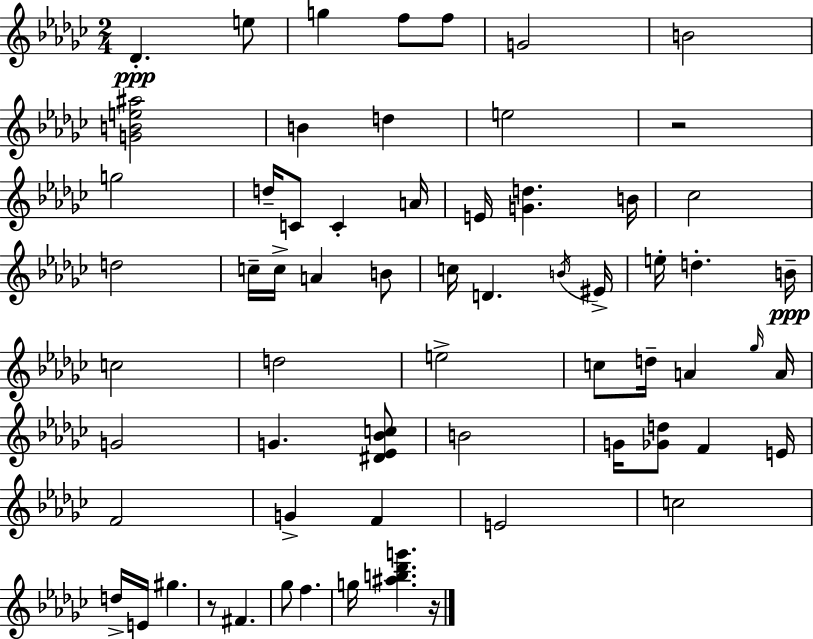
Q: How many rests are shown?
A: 3